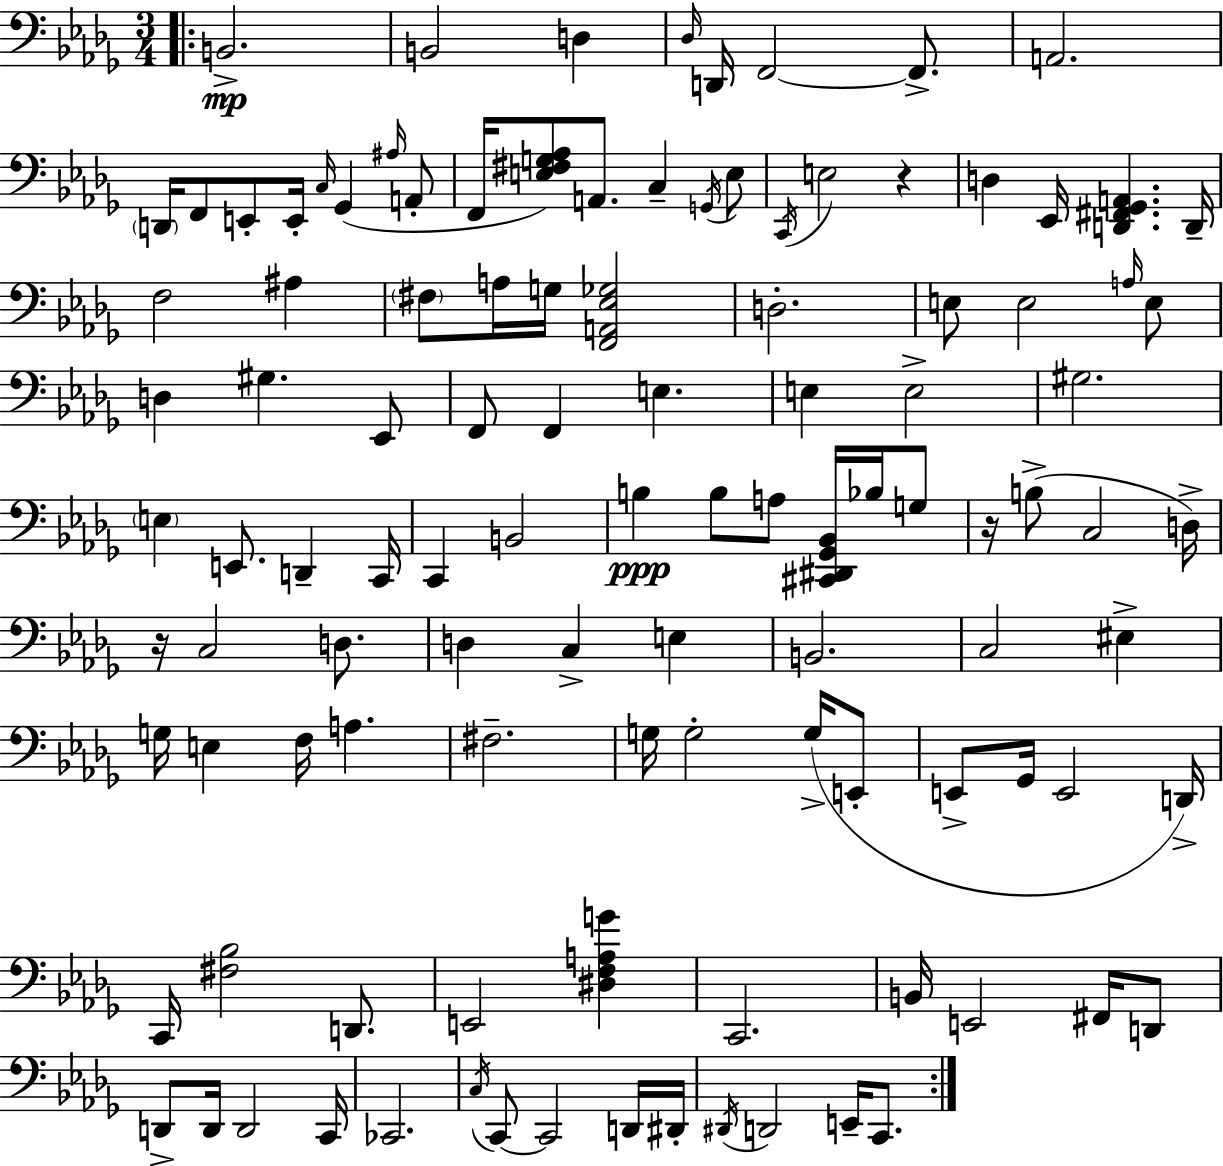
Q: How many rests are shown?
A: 3